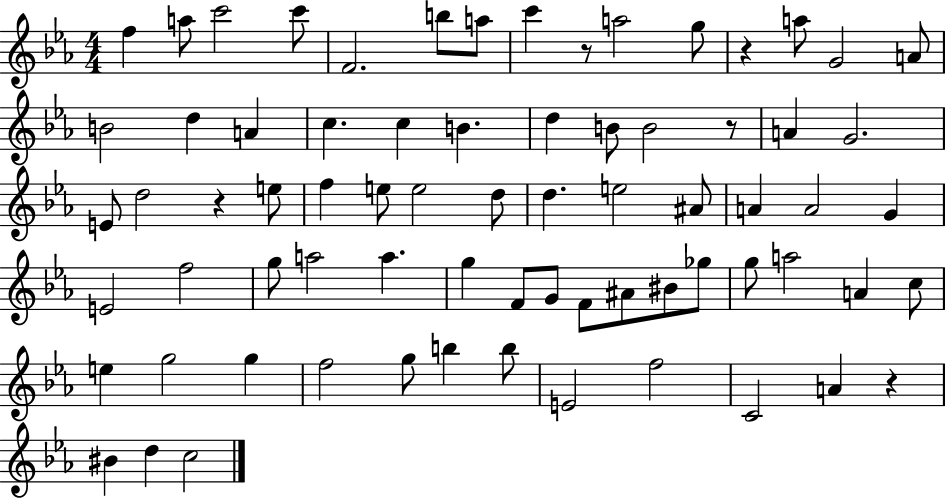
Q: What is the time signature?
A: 4/4